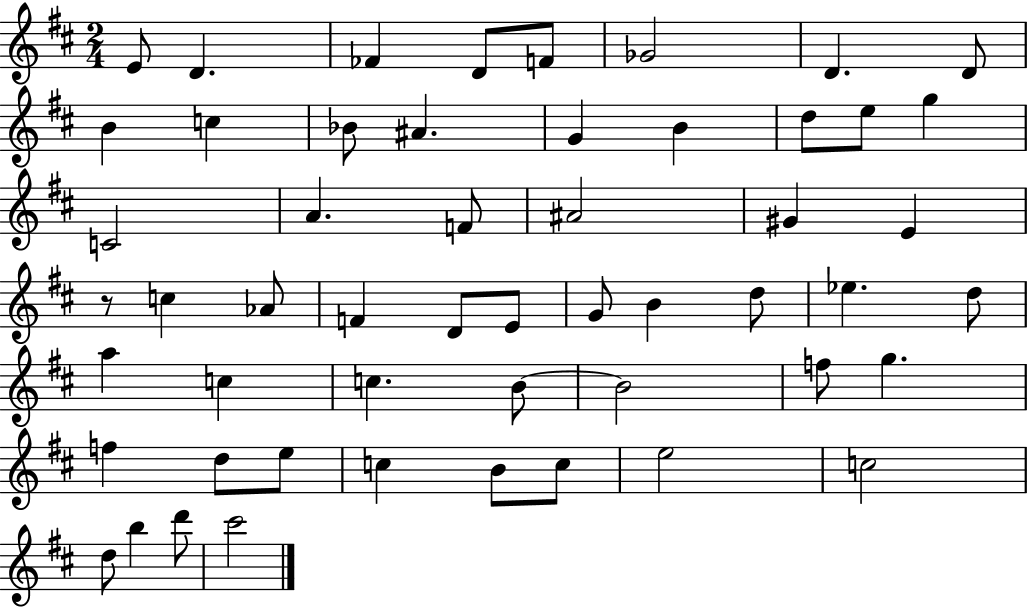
{
  \clef treble
  \numericTimeSignature
  \time 2/4
  \key d \major
  e'8 d'4. | fes'4 d'8 f'8 | ges'2 | d'4. d'8 | \break b'4 c''4 | bes'8 ais'4. | g'4 b'4 | d''8 e''8 g''4 | \break c'2 | a'4. f'8 | ais'2 | gis'4 e'4 | \break r8 c''4 aes'8 | f'4 d'8 e'8 | g'8 b'4 d''8 | ees''4. d''8 | \break a''4 c''4 | c''4. b'8~ | b'2 | f''8 g''4. | \break f''4 d''8 e''8 | c''4 b'8 c''8 | e''2 | c''2 | \break d''8 b''4 d'''8 | cis'''2 | \bar "|."
}